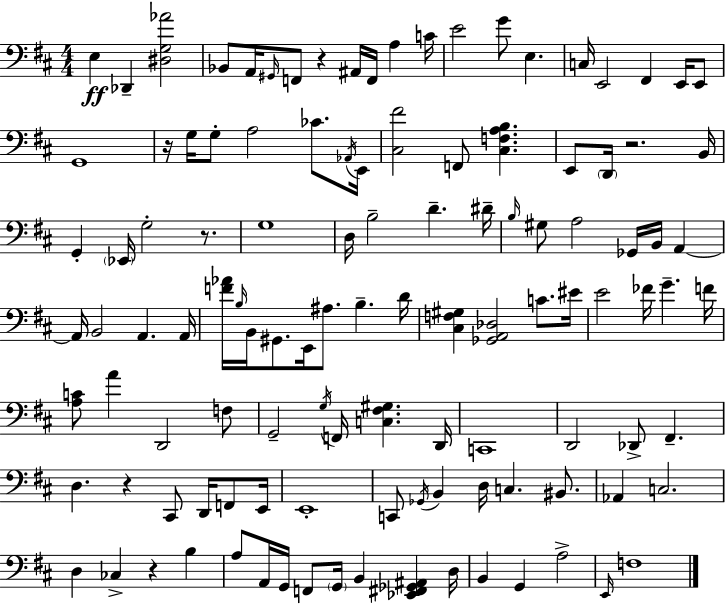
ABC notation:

X:1
T:
M:4/4
L:1/8
K:D clef=bass
!ff!E,2 !tenuto!_D,,2 [^D,G,_A]4 | _B,, A,,/2 {^G,,/2} =F,, z2 ^A,,/2 =F,,/2 =A,2 =C/2 | E4 G E,3 | =C,/2 E,,4 F,,2 E,,/2 E,, |
G,,8 | z/2 G,/2 .G, A,4 _C3/2 {/_A,,/2} E,,/2 | [C,F]4 =F,, [C,=F,A,B,]3 | E,, D,,/2 z6 B,,/2 |
.G,,2 _E,,/2 .G,4 z3/2 | G,8 | D,/2 !tenuto!B,4 !tenuto!D3 !tenuto!^D/2 | {B,/2} ^G, A,4 _G,,/2 B,,/2 A,,2- |
A,,/2 B,,4 A,,3 A,,/2 | [=F_A]/2 {B,/2} B,,/2 ^G,,3/2 E,,/2 ^A,3/2 !tenuto!B,3 D/2 | [C,=F,^G,]2 [_G,,A,,_D,]4 =C3/2 ^E/2 | E4 _F/2 !tenuto!G3 =F/2 |
[A,=C] A2 D,,4 =F, | !tenuto!G,,4 {/G,/2} =F,,/2 [=C,^F,^G,]3 D,,/2 | =C,,8 | D,,4 !accent!_D,, !tenuto!F,,3 |
D,3 z2 C,, D,,/2 =F,, E,,/2 | .E,,8 | =C,, {/_G,,/2} B,,2 D,/2 =C,3 ^B,,3/2 | _A,,2 =C,6 |
D,2 !accent!_C,2 z2 B,2 | A, A,,/2 G,,/2 =F,, G,,/2 B,,2 [_E,,^F,,_G,,^A,,]2 D,/2 | B,,2 G,,2 !accent!A,4 | {E,,/2} =F,8 |]